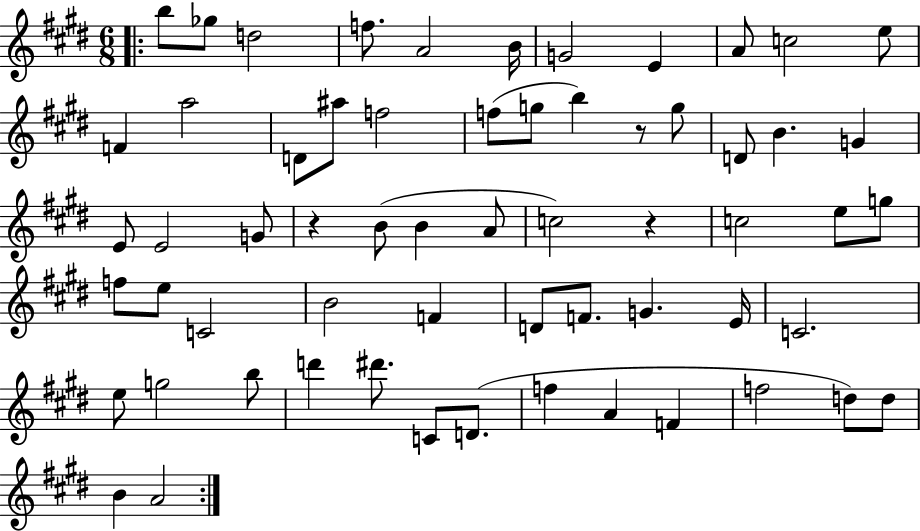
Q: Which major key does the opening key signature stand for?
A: E major